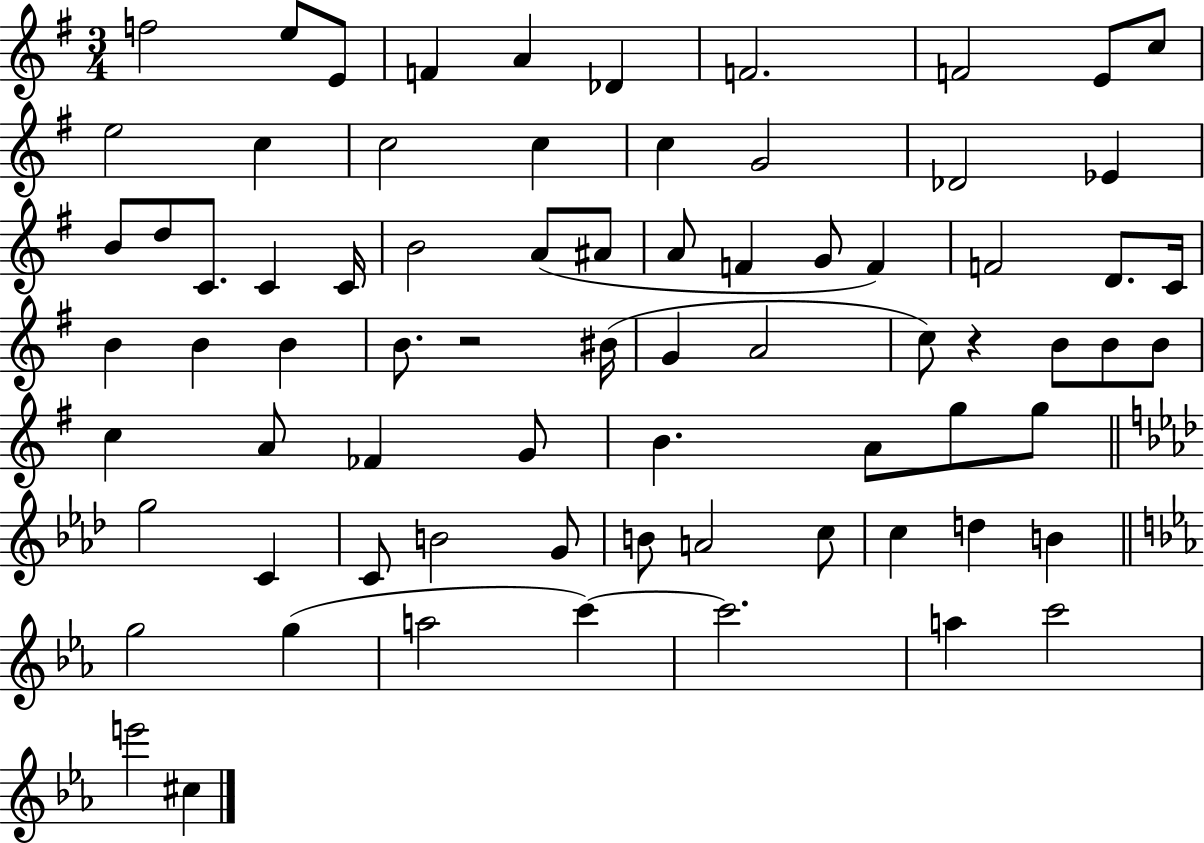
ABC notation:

X:1
T:
M:3/4
L:1/8
K:G
=f4 e E | =F2 A2 _D2 | =F6 | =F4 E c |
e4 c2 | c4 c2 | c2 G4 | _D4 _E2 |
B d C3/2 C2 C/2 | B4 (A ^A | A =F2 G =F2) | =F4 D3/2 C/2 |
B2 B2 B2 | B3/2 z4 (^B/2 | G2 A4 | c) z2 B B B |
c2 A _F2 G | B3 A g g ||
K:Ab
g4 C2 | C =B4 G | =B =A4 c | c2 =d2 =B2 ||
K:Eb
g4 (g2 | =a4 c'2-) | c'6 | =a2 c'4 |
=e'4 ^c2 |]